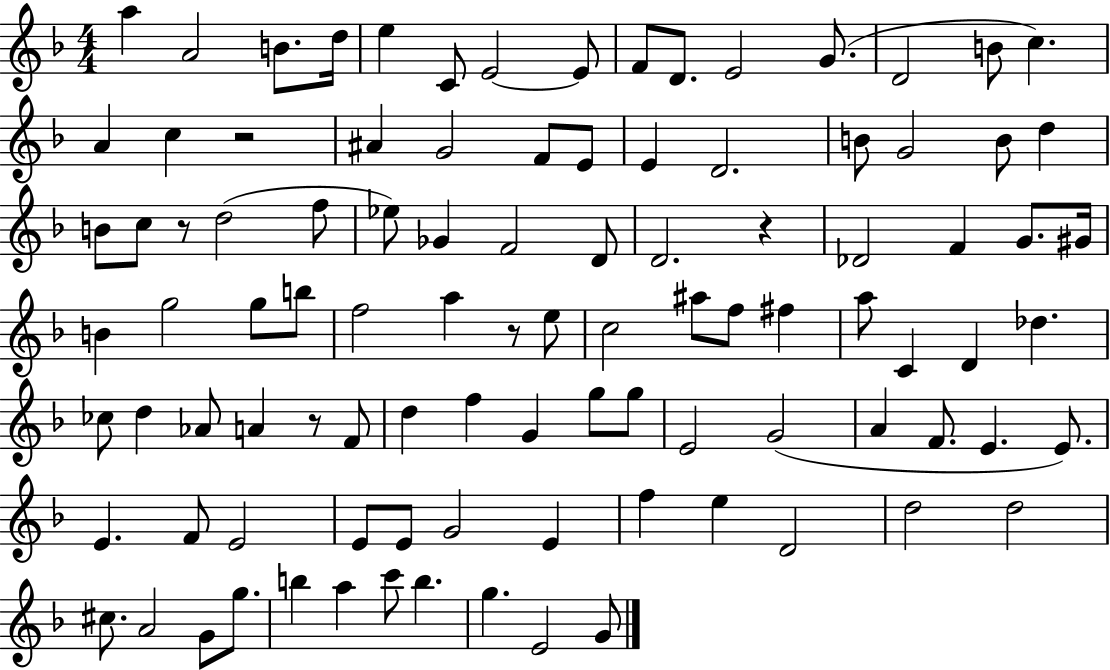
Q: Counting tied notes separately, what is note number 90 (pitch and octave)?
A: C6